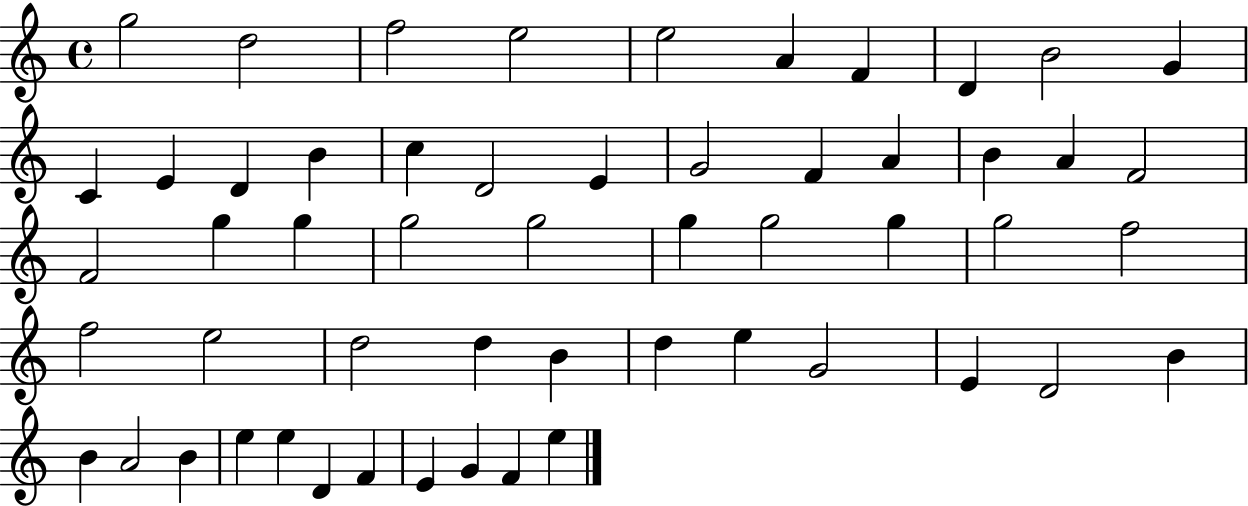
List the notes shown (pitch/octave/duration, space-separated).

G5/h D5/h F5/h E5/h E5/h A4/q F4/q D4/q B4/h G4/q C4/q E4/q D4/q B4/q C5/q D4/h E4/q G4/h F4/q A4/q B4/q A4/q F4/h F4/h G5/q G5/q G5/h G5/h G5/q G5/h G5/q G5/h F5/h F5/h E5/h D5/h D5/q B4/q D5/q E5/q G4/h E4/q D4/h B4/q B4/q A4/h B4/q E5/q E5/q D4/q F4/q E4/q G4/q F4/q E5/q